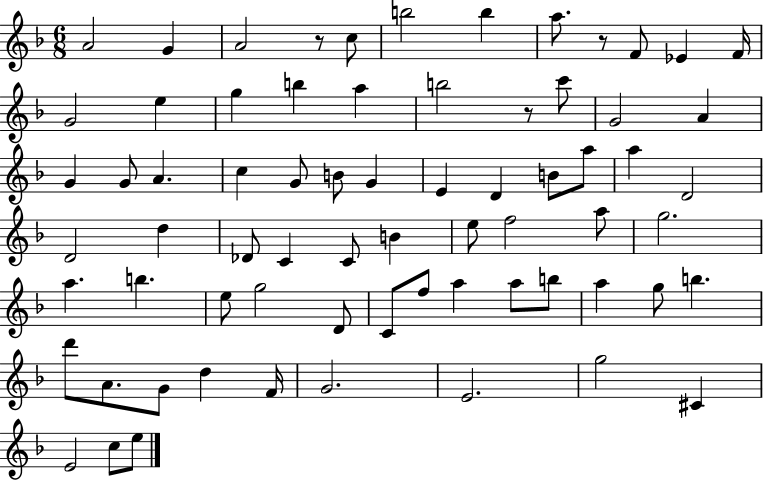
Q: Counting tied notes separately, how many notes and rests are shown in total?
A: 70